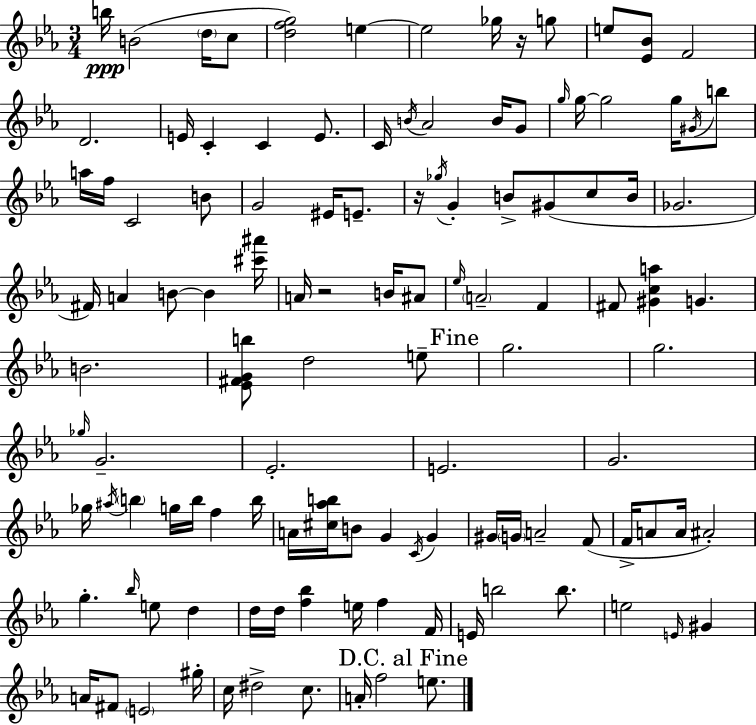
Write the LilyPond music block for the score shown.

{
  \clef treble
  \numericTimeSignature
  \time 3/4
  \key ees \major
  b''16\ppp b'2( \parenthesize d''16 c''8 | <d'' f'' g''>2) e''4~ | e''2 ges''16 r16 g''8 | e''8 <ees' bes'>8 f'2 | \break d'2. | e'16 c'4-. c'4 e'8. | c'16 \acciaccatura { b'16 } aes'2 b'16 g'8 | \grace { g''16 } g''16~ g''2 g''16 \acciaccatura { gis'16 } b''8 | \break a''16 f''16 c'2 b'8 | g'2 eis'16 e'8.-- | r16 \acciaccatura { ges''16 } g'4-. b'8-> gis'8( c''8 b'16 | ges'2. | \break fis'16) a'4 b'8~ b'4 <cis''' ais'''>16 | a'16 r2 b'16 ais'8 | \grace { ees''16 } \parenthesize a'2-- f'4 | fis'8 <gis' c'' a''>4 g'4. | \break b'2. | <ees' fis' g' b''>8 d''2 e''8-- | \once \override Score.RehearsalMark.break-visibility = #begin-of-line-invisible \once \override Score.RehearsalMark.self-alignment-X = #RIGHT \mark "Fine" g''2. | g''2. | \break \grace { ges''16 } g'2.-- | ees'2.-. | e'2. | g'2. | \break ges''16 \acciaccatura { ais''16 } \parenthesize b''4 g''16 b''16 f''4 b''16 | a'16 <cis'' aes'' b''>16 b'8 g'4 \acciaccatura { c'16 } g'4 | gis'16 \parenthesize g'16 a'2-- f'8( | f'16-> a'8 a'16 ais'2-.) | \break g''4.-. \grace { bes''16 } e''8 d''4 | d''16 d''16 <f'' bes''>4 e''16 f''4 f'16 | e'16 b''2 b''8. | e''2 \grace { e'16 } gis'4 | \break a'16 fis'8 \parenthesize e'2 gis''16-. | c''16 dis''2-> c''8. | a'16-. f''2 e''8. | \once \override Score.RehearsalMark.break-visibility = #begin-of-line-invisible \once \override Score.RehearsalMark.self-alignment-X = #RIGHT \mark "D.C. al Fine" \bar "|."
}